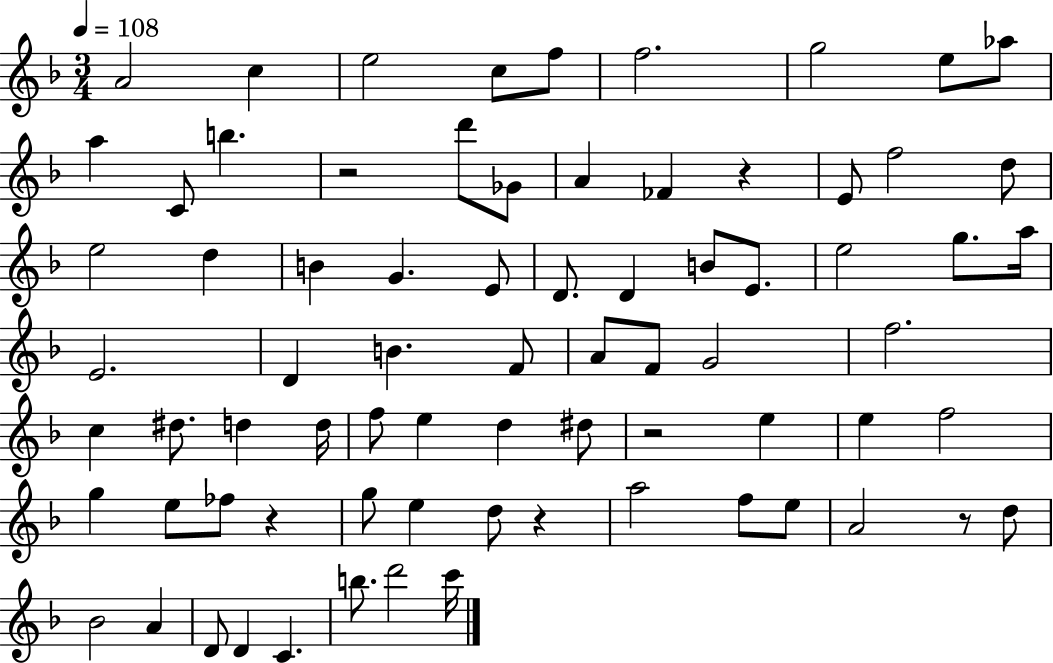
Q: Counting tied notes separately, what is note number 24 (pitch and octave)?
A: E4